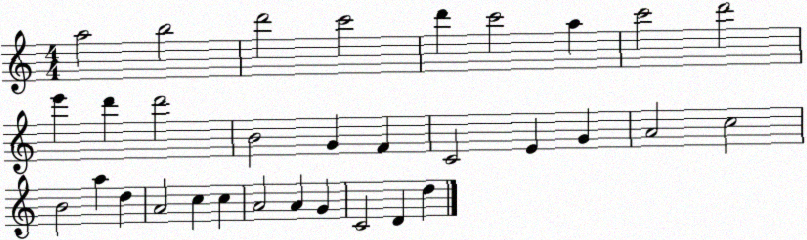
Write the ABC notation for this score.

X:1
T:
M:4/4
L:1/8
K:C
a4 b4 | d'4 c'4 | d'2 c'4 a2 | c'4 d'4 |
e'2 d'2 d'4 | B4 G2 F2 | C4 E2 G2 | A4 c4 |
B4 a2 d2 | A4 c2 c2 | A4 A2 G2 | C4 D2 d2 |]